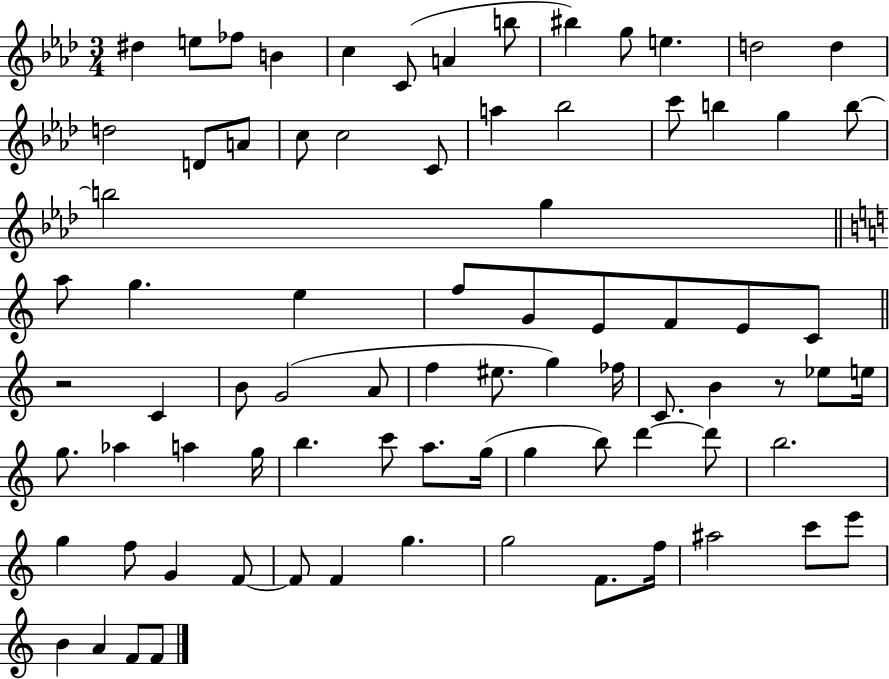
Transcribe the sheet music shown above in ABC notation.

X:1
T:
M:3/4
L:1/8
K:Ab
^d2 =e _f =B2 | c2 (C =A2 =b | ^b2) g =e3 | =d4 =d2 |
=d4 =D =A | c c4 C | =a2 b4 | c' =b2 g2 =b- |
=b4 g2 ||
K:C
a g3 e2 | f G E F E C ||
K:C
z4 C2 | B (G4 A | f2 ^e3/2 g2) _f/2 | C3/2 B2 z _e =e/2 |
g3/2 _a2 =a2 g/2 | b3 c' a3/2 (g/2 | g2 b) d'2- d' | b6 |
g2 f G2 F- | F F2 g3 | g4 F3/2 f/2 | ^a4 c' e' |
B2 A2 F F |]